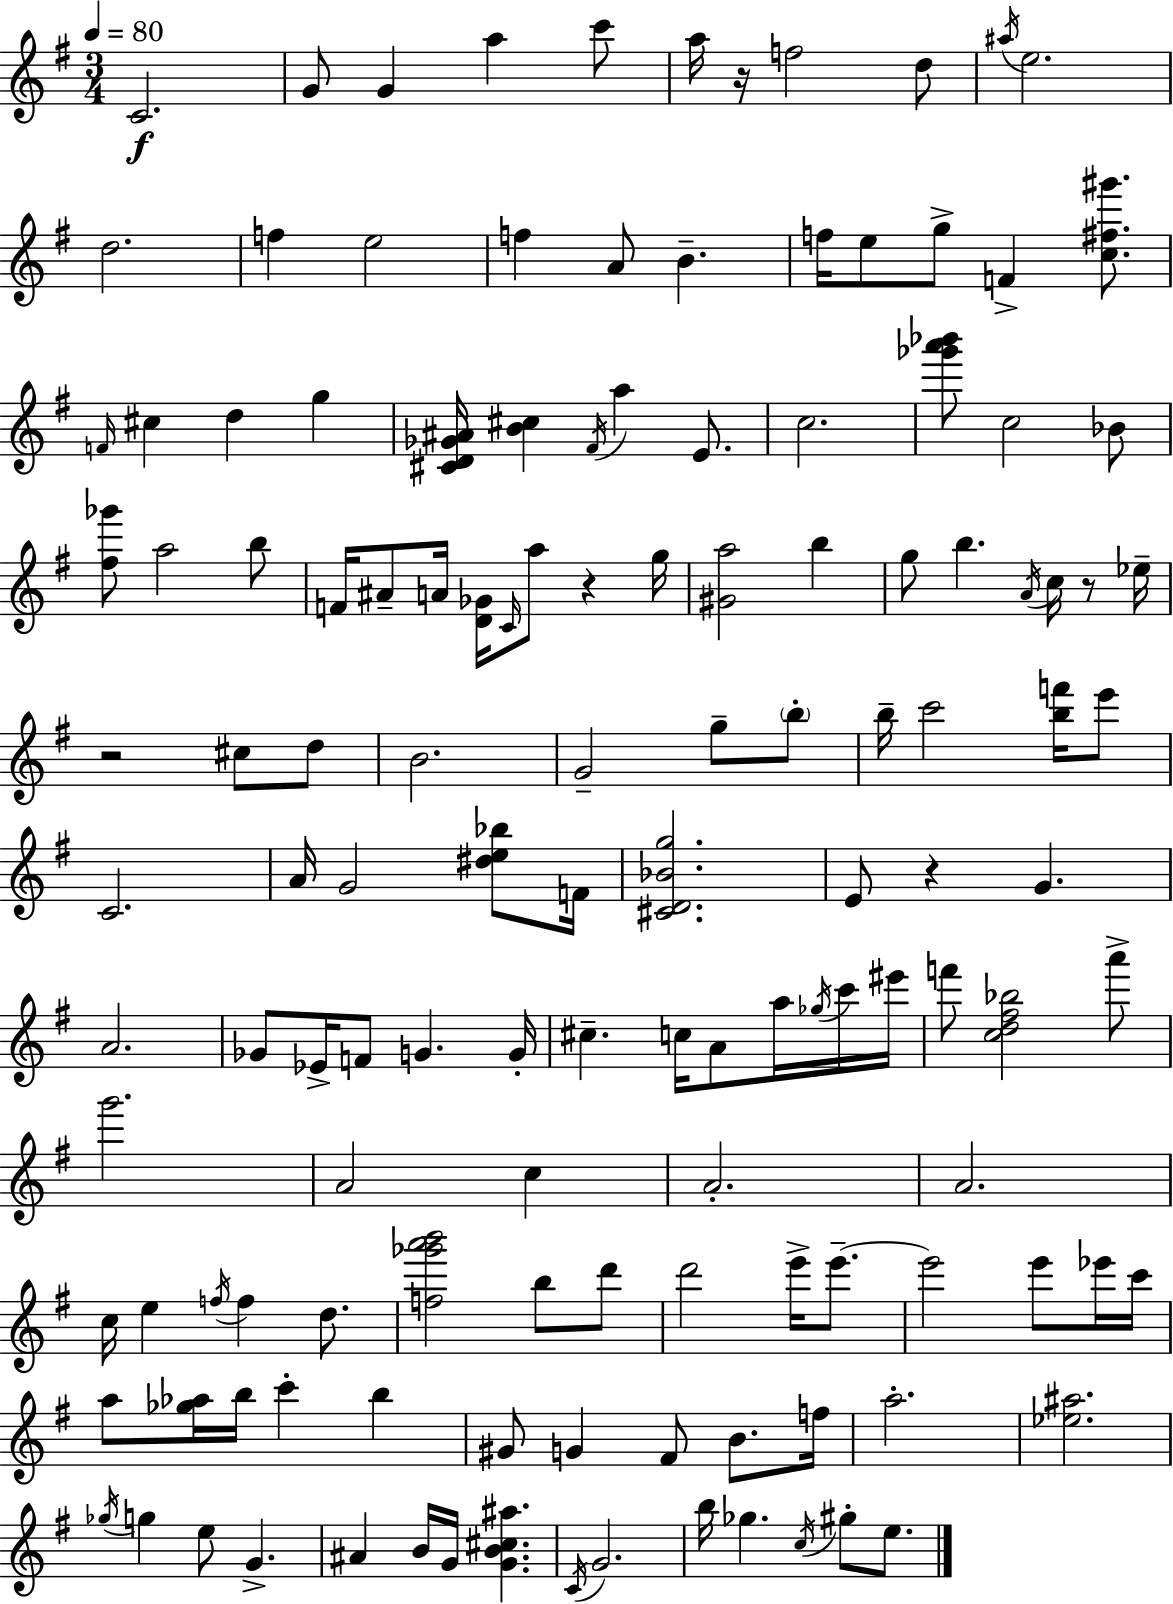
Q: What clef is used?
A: treble